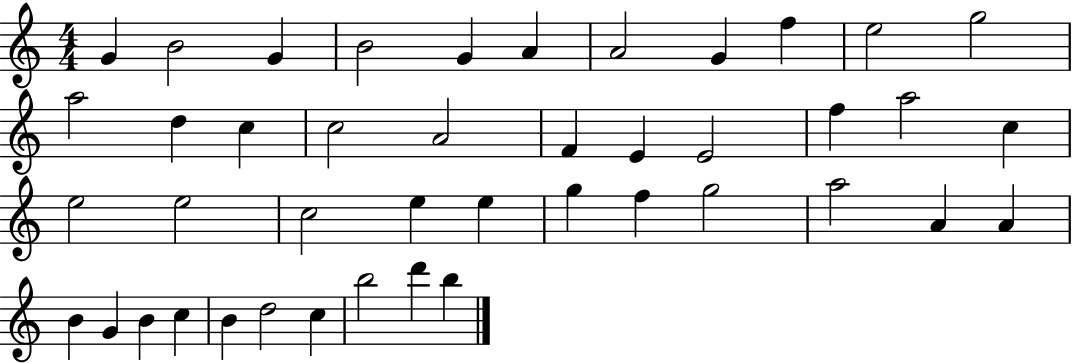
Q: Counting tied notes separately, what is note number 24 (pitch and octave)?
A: E5